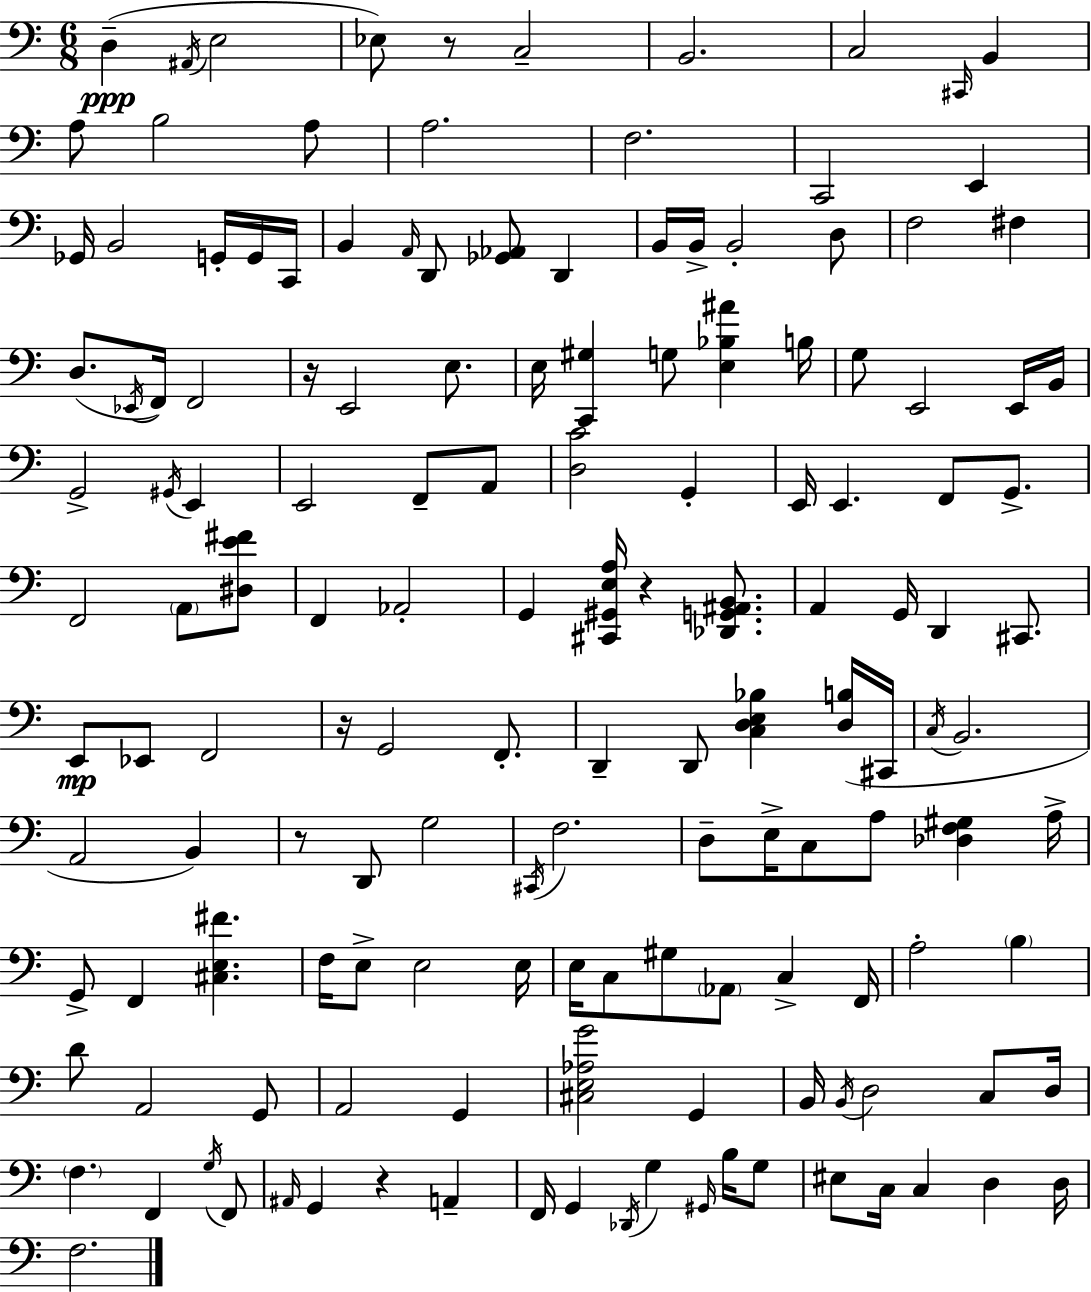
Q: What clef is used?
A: bass